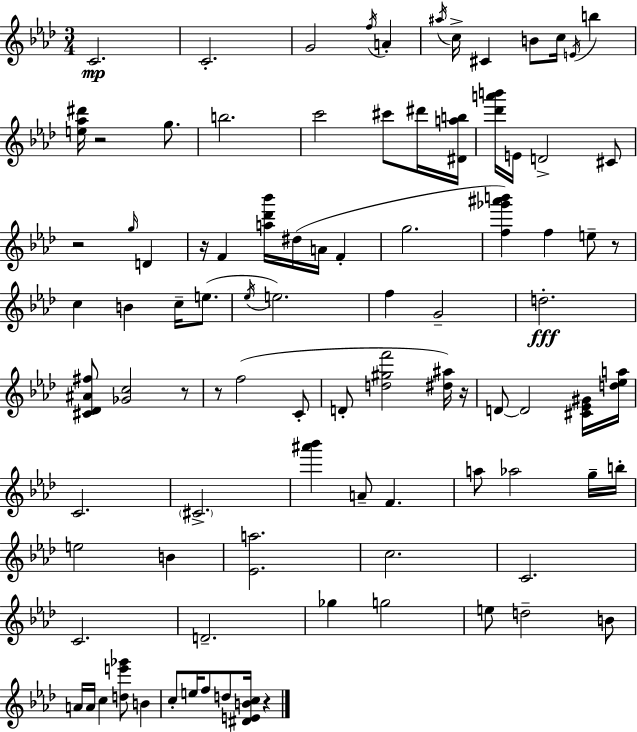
X:1
T:
M:3/4
L:1/8
K:Ab
!mp!C6 | .C6 | G4 {/f/2} .=A2 | {/^a/2} !accent!c/2 ^C2 =B =c/2 {/=E/2} =b2 |
[=ea^d']/2 z4 g3/2 | =b6 | c'4 ^c' ^d'/2 [^D=a=b]/2 | [d'=a'=b']/2 =E/2 !accent!=D4 ^C |
z4 {g/2} =D2 | z/2 F2 [=ad'b']/2 (^d/2 =A/2 .F2 | g6 | [f_g'^a'=b']2) f2 !tenuto!=e z |
c2 =B2 !tenuto!c/2 (=e3/2 | {/e/2} =e6) | f2 !tenuto!G4 | !fff!.=d6 |
[^CD^A^f] [_G=c]4 z | z (f4 .C | .=D [=d^gf']4 [^d^a]/2) z/2 | =D- =D4 [^CE^G]/2 [=de=a]/2 |
C6 | !accent!^C6 | [^a'b']2 !tenuto!=A F3 | =a _a4 !tenuto!g/2 .=b/2 |
=e4 =B2 | [E=a]6 | c6 | C6 |
C6 | !tenuto!=D6 | _g2 =g4 | =e !tenuto!=d4 =B |
=A/2 =A/2 c2 [=d=e'_g'] =B2 | .c =e/2 f =d [^D=E=Bc]/2 z2 |]